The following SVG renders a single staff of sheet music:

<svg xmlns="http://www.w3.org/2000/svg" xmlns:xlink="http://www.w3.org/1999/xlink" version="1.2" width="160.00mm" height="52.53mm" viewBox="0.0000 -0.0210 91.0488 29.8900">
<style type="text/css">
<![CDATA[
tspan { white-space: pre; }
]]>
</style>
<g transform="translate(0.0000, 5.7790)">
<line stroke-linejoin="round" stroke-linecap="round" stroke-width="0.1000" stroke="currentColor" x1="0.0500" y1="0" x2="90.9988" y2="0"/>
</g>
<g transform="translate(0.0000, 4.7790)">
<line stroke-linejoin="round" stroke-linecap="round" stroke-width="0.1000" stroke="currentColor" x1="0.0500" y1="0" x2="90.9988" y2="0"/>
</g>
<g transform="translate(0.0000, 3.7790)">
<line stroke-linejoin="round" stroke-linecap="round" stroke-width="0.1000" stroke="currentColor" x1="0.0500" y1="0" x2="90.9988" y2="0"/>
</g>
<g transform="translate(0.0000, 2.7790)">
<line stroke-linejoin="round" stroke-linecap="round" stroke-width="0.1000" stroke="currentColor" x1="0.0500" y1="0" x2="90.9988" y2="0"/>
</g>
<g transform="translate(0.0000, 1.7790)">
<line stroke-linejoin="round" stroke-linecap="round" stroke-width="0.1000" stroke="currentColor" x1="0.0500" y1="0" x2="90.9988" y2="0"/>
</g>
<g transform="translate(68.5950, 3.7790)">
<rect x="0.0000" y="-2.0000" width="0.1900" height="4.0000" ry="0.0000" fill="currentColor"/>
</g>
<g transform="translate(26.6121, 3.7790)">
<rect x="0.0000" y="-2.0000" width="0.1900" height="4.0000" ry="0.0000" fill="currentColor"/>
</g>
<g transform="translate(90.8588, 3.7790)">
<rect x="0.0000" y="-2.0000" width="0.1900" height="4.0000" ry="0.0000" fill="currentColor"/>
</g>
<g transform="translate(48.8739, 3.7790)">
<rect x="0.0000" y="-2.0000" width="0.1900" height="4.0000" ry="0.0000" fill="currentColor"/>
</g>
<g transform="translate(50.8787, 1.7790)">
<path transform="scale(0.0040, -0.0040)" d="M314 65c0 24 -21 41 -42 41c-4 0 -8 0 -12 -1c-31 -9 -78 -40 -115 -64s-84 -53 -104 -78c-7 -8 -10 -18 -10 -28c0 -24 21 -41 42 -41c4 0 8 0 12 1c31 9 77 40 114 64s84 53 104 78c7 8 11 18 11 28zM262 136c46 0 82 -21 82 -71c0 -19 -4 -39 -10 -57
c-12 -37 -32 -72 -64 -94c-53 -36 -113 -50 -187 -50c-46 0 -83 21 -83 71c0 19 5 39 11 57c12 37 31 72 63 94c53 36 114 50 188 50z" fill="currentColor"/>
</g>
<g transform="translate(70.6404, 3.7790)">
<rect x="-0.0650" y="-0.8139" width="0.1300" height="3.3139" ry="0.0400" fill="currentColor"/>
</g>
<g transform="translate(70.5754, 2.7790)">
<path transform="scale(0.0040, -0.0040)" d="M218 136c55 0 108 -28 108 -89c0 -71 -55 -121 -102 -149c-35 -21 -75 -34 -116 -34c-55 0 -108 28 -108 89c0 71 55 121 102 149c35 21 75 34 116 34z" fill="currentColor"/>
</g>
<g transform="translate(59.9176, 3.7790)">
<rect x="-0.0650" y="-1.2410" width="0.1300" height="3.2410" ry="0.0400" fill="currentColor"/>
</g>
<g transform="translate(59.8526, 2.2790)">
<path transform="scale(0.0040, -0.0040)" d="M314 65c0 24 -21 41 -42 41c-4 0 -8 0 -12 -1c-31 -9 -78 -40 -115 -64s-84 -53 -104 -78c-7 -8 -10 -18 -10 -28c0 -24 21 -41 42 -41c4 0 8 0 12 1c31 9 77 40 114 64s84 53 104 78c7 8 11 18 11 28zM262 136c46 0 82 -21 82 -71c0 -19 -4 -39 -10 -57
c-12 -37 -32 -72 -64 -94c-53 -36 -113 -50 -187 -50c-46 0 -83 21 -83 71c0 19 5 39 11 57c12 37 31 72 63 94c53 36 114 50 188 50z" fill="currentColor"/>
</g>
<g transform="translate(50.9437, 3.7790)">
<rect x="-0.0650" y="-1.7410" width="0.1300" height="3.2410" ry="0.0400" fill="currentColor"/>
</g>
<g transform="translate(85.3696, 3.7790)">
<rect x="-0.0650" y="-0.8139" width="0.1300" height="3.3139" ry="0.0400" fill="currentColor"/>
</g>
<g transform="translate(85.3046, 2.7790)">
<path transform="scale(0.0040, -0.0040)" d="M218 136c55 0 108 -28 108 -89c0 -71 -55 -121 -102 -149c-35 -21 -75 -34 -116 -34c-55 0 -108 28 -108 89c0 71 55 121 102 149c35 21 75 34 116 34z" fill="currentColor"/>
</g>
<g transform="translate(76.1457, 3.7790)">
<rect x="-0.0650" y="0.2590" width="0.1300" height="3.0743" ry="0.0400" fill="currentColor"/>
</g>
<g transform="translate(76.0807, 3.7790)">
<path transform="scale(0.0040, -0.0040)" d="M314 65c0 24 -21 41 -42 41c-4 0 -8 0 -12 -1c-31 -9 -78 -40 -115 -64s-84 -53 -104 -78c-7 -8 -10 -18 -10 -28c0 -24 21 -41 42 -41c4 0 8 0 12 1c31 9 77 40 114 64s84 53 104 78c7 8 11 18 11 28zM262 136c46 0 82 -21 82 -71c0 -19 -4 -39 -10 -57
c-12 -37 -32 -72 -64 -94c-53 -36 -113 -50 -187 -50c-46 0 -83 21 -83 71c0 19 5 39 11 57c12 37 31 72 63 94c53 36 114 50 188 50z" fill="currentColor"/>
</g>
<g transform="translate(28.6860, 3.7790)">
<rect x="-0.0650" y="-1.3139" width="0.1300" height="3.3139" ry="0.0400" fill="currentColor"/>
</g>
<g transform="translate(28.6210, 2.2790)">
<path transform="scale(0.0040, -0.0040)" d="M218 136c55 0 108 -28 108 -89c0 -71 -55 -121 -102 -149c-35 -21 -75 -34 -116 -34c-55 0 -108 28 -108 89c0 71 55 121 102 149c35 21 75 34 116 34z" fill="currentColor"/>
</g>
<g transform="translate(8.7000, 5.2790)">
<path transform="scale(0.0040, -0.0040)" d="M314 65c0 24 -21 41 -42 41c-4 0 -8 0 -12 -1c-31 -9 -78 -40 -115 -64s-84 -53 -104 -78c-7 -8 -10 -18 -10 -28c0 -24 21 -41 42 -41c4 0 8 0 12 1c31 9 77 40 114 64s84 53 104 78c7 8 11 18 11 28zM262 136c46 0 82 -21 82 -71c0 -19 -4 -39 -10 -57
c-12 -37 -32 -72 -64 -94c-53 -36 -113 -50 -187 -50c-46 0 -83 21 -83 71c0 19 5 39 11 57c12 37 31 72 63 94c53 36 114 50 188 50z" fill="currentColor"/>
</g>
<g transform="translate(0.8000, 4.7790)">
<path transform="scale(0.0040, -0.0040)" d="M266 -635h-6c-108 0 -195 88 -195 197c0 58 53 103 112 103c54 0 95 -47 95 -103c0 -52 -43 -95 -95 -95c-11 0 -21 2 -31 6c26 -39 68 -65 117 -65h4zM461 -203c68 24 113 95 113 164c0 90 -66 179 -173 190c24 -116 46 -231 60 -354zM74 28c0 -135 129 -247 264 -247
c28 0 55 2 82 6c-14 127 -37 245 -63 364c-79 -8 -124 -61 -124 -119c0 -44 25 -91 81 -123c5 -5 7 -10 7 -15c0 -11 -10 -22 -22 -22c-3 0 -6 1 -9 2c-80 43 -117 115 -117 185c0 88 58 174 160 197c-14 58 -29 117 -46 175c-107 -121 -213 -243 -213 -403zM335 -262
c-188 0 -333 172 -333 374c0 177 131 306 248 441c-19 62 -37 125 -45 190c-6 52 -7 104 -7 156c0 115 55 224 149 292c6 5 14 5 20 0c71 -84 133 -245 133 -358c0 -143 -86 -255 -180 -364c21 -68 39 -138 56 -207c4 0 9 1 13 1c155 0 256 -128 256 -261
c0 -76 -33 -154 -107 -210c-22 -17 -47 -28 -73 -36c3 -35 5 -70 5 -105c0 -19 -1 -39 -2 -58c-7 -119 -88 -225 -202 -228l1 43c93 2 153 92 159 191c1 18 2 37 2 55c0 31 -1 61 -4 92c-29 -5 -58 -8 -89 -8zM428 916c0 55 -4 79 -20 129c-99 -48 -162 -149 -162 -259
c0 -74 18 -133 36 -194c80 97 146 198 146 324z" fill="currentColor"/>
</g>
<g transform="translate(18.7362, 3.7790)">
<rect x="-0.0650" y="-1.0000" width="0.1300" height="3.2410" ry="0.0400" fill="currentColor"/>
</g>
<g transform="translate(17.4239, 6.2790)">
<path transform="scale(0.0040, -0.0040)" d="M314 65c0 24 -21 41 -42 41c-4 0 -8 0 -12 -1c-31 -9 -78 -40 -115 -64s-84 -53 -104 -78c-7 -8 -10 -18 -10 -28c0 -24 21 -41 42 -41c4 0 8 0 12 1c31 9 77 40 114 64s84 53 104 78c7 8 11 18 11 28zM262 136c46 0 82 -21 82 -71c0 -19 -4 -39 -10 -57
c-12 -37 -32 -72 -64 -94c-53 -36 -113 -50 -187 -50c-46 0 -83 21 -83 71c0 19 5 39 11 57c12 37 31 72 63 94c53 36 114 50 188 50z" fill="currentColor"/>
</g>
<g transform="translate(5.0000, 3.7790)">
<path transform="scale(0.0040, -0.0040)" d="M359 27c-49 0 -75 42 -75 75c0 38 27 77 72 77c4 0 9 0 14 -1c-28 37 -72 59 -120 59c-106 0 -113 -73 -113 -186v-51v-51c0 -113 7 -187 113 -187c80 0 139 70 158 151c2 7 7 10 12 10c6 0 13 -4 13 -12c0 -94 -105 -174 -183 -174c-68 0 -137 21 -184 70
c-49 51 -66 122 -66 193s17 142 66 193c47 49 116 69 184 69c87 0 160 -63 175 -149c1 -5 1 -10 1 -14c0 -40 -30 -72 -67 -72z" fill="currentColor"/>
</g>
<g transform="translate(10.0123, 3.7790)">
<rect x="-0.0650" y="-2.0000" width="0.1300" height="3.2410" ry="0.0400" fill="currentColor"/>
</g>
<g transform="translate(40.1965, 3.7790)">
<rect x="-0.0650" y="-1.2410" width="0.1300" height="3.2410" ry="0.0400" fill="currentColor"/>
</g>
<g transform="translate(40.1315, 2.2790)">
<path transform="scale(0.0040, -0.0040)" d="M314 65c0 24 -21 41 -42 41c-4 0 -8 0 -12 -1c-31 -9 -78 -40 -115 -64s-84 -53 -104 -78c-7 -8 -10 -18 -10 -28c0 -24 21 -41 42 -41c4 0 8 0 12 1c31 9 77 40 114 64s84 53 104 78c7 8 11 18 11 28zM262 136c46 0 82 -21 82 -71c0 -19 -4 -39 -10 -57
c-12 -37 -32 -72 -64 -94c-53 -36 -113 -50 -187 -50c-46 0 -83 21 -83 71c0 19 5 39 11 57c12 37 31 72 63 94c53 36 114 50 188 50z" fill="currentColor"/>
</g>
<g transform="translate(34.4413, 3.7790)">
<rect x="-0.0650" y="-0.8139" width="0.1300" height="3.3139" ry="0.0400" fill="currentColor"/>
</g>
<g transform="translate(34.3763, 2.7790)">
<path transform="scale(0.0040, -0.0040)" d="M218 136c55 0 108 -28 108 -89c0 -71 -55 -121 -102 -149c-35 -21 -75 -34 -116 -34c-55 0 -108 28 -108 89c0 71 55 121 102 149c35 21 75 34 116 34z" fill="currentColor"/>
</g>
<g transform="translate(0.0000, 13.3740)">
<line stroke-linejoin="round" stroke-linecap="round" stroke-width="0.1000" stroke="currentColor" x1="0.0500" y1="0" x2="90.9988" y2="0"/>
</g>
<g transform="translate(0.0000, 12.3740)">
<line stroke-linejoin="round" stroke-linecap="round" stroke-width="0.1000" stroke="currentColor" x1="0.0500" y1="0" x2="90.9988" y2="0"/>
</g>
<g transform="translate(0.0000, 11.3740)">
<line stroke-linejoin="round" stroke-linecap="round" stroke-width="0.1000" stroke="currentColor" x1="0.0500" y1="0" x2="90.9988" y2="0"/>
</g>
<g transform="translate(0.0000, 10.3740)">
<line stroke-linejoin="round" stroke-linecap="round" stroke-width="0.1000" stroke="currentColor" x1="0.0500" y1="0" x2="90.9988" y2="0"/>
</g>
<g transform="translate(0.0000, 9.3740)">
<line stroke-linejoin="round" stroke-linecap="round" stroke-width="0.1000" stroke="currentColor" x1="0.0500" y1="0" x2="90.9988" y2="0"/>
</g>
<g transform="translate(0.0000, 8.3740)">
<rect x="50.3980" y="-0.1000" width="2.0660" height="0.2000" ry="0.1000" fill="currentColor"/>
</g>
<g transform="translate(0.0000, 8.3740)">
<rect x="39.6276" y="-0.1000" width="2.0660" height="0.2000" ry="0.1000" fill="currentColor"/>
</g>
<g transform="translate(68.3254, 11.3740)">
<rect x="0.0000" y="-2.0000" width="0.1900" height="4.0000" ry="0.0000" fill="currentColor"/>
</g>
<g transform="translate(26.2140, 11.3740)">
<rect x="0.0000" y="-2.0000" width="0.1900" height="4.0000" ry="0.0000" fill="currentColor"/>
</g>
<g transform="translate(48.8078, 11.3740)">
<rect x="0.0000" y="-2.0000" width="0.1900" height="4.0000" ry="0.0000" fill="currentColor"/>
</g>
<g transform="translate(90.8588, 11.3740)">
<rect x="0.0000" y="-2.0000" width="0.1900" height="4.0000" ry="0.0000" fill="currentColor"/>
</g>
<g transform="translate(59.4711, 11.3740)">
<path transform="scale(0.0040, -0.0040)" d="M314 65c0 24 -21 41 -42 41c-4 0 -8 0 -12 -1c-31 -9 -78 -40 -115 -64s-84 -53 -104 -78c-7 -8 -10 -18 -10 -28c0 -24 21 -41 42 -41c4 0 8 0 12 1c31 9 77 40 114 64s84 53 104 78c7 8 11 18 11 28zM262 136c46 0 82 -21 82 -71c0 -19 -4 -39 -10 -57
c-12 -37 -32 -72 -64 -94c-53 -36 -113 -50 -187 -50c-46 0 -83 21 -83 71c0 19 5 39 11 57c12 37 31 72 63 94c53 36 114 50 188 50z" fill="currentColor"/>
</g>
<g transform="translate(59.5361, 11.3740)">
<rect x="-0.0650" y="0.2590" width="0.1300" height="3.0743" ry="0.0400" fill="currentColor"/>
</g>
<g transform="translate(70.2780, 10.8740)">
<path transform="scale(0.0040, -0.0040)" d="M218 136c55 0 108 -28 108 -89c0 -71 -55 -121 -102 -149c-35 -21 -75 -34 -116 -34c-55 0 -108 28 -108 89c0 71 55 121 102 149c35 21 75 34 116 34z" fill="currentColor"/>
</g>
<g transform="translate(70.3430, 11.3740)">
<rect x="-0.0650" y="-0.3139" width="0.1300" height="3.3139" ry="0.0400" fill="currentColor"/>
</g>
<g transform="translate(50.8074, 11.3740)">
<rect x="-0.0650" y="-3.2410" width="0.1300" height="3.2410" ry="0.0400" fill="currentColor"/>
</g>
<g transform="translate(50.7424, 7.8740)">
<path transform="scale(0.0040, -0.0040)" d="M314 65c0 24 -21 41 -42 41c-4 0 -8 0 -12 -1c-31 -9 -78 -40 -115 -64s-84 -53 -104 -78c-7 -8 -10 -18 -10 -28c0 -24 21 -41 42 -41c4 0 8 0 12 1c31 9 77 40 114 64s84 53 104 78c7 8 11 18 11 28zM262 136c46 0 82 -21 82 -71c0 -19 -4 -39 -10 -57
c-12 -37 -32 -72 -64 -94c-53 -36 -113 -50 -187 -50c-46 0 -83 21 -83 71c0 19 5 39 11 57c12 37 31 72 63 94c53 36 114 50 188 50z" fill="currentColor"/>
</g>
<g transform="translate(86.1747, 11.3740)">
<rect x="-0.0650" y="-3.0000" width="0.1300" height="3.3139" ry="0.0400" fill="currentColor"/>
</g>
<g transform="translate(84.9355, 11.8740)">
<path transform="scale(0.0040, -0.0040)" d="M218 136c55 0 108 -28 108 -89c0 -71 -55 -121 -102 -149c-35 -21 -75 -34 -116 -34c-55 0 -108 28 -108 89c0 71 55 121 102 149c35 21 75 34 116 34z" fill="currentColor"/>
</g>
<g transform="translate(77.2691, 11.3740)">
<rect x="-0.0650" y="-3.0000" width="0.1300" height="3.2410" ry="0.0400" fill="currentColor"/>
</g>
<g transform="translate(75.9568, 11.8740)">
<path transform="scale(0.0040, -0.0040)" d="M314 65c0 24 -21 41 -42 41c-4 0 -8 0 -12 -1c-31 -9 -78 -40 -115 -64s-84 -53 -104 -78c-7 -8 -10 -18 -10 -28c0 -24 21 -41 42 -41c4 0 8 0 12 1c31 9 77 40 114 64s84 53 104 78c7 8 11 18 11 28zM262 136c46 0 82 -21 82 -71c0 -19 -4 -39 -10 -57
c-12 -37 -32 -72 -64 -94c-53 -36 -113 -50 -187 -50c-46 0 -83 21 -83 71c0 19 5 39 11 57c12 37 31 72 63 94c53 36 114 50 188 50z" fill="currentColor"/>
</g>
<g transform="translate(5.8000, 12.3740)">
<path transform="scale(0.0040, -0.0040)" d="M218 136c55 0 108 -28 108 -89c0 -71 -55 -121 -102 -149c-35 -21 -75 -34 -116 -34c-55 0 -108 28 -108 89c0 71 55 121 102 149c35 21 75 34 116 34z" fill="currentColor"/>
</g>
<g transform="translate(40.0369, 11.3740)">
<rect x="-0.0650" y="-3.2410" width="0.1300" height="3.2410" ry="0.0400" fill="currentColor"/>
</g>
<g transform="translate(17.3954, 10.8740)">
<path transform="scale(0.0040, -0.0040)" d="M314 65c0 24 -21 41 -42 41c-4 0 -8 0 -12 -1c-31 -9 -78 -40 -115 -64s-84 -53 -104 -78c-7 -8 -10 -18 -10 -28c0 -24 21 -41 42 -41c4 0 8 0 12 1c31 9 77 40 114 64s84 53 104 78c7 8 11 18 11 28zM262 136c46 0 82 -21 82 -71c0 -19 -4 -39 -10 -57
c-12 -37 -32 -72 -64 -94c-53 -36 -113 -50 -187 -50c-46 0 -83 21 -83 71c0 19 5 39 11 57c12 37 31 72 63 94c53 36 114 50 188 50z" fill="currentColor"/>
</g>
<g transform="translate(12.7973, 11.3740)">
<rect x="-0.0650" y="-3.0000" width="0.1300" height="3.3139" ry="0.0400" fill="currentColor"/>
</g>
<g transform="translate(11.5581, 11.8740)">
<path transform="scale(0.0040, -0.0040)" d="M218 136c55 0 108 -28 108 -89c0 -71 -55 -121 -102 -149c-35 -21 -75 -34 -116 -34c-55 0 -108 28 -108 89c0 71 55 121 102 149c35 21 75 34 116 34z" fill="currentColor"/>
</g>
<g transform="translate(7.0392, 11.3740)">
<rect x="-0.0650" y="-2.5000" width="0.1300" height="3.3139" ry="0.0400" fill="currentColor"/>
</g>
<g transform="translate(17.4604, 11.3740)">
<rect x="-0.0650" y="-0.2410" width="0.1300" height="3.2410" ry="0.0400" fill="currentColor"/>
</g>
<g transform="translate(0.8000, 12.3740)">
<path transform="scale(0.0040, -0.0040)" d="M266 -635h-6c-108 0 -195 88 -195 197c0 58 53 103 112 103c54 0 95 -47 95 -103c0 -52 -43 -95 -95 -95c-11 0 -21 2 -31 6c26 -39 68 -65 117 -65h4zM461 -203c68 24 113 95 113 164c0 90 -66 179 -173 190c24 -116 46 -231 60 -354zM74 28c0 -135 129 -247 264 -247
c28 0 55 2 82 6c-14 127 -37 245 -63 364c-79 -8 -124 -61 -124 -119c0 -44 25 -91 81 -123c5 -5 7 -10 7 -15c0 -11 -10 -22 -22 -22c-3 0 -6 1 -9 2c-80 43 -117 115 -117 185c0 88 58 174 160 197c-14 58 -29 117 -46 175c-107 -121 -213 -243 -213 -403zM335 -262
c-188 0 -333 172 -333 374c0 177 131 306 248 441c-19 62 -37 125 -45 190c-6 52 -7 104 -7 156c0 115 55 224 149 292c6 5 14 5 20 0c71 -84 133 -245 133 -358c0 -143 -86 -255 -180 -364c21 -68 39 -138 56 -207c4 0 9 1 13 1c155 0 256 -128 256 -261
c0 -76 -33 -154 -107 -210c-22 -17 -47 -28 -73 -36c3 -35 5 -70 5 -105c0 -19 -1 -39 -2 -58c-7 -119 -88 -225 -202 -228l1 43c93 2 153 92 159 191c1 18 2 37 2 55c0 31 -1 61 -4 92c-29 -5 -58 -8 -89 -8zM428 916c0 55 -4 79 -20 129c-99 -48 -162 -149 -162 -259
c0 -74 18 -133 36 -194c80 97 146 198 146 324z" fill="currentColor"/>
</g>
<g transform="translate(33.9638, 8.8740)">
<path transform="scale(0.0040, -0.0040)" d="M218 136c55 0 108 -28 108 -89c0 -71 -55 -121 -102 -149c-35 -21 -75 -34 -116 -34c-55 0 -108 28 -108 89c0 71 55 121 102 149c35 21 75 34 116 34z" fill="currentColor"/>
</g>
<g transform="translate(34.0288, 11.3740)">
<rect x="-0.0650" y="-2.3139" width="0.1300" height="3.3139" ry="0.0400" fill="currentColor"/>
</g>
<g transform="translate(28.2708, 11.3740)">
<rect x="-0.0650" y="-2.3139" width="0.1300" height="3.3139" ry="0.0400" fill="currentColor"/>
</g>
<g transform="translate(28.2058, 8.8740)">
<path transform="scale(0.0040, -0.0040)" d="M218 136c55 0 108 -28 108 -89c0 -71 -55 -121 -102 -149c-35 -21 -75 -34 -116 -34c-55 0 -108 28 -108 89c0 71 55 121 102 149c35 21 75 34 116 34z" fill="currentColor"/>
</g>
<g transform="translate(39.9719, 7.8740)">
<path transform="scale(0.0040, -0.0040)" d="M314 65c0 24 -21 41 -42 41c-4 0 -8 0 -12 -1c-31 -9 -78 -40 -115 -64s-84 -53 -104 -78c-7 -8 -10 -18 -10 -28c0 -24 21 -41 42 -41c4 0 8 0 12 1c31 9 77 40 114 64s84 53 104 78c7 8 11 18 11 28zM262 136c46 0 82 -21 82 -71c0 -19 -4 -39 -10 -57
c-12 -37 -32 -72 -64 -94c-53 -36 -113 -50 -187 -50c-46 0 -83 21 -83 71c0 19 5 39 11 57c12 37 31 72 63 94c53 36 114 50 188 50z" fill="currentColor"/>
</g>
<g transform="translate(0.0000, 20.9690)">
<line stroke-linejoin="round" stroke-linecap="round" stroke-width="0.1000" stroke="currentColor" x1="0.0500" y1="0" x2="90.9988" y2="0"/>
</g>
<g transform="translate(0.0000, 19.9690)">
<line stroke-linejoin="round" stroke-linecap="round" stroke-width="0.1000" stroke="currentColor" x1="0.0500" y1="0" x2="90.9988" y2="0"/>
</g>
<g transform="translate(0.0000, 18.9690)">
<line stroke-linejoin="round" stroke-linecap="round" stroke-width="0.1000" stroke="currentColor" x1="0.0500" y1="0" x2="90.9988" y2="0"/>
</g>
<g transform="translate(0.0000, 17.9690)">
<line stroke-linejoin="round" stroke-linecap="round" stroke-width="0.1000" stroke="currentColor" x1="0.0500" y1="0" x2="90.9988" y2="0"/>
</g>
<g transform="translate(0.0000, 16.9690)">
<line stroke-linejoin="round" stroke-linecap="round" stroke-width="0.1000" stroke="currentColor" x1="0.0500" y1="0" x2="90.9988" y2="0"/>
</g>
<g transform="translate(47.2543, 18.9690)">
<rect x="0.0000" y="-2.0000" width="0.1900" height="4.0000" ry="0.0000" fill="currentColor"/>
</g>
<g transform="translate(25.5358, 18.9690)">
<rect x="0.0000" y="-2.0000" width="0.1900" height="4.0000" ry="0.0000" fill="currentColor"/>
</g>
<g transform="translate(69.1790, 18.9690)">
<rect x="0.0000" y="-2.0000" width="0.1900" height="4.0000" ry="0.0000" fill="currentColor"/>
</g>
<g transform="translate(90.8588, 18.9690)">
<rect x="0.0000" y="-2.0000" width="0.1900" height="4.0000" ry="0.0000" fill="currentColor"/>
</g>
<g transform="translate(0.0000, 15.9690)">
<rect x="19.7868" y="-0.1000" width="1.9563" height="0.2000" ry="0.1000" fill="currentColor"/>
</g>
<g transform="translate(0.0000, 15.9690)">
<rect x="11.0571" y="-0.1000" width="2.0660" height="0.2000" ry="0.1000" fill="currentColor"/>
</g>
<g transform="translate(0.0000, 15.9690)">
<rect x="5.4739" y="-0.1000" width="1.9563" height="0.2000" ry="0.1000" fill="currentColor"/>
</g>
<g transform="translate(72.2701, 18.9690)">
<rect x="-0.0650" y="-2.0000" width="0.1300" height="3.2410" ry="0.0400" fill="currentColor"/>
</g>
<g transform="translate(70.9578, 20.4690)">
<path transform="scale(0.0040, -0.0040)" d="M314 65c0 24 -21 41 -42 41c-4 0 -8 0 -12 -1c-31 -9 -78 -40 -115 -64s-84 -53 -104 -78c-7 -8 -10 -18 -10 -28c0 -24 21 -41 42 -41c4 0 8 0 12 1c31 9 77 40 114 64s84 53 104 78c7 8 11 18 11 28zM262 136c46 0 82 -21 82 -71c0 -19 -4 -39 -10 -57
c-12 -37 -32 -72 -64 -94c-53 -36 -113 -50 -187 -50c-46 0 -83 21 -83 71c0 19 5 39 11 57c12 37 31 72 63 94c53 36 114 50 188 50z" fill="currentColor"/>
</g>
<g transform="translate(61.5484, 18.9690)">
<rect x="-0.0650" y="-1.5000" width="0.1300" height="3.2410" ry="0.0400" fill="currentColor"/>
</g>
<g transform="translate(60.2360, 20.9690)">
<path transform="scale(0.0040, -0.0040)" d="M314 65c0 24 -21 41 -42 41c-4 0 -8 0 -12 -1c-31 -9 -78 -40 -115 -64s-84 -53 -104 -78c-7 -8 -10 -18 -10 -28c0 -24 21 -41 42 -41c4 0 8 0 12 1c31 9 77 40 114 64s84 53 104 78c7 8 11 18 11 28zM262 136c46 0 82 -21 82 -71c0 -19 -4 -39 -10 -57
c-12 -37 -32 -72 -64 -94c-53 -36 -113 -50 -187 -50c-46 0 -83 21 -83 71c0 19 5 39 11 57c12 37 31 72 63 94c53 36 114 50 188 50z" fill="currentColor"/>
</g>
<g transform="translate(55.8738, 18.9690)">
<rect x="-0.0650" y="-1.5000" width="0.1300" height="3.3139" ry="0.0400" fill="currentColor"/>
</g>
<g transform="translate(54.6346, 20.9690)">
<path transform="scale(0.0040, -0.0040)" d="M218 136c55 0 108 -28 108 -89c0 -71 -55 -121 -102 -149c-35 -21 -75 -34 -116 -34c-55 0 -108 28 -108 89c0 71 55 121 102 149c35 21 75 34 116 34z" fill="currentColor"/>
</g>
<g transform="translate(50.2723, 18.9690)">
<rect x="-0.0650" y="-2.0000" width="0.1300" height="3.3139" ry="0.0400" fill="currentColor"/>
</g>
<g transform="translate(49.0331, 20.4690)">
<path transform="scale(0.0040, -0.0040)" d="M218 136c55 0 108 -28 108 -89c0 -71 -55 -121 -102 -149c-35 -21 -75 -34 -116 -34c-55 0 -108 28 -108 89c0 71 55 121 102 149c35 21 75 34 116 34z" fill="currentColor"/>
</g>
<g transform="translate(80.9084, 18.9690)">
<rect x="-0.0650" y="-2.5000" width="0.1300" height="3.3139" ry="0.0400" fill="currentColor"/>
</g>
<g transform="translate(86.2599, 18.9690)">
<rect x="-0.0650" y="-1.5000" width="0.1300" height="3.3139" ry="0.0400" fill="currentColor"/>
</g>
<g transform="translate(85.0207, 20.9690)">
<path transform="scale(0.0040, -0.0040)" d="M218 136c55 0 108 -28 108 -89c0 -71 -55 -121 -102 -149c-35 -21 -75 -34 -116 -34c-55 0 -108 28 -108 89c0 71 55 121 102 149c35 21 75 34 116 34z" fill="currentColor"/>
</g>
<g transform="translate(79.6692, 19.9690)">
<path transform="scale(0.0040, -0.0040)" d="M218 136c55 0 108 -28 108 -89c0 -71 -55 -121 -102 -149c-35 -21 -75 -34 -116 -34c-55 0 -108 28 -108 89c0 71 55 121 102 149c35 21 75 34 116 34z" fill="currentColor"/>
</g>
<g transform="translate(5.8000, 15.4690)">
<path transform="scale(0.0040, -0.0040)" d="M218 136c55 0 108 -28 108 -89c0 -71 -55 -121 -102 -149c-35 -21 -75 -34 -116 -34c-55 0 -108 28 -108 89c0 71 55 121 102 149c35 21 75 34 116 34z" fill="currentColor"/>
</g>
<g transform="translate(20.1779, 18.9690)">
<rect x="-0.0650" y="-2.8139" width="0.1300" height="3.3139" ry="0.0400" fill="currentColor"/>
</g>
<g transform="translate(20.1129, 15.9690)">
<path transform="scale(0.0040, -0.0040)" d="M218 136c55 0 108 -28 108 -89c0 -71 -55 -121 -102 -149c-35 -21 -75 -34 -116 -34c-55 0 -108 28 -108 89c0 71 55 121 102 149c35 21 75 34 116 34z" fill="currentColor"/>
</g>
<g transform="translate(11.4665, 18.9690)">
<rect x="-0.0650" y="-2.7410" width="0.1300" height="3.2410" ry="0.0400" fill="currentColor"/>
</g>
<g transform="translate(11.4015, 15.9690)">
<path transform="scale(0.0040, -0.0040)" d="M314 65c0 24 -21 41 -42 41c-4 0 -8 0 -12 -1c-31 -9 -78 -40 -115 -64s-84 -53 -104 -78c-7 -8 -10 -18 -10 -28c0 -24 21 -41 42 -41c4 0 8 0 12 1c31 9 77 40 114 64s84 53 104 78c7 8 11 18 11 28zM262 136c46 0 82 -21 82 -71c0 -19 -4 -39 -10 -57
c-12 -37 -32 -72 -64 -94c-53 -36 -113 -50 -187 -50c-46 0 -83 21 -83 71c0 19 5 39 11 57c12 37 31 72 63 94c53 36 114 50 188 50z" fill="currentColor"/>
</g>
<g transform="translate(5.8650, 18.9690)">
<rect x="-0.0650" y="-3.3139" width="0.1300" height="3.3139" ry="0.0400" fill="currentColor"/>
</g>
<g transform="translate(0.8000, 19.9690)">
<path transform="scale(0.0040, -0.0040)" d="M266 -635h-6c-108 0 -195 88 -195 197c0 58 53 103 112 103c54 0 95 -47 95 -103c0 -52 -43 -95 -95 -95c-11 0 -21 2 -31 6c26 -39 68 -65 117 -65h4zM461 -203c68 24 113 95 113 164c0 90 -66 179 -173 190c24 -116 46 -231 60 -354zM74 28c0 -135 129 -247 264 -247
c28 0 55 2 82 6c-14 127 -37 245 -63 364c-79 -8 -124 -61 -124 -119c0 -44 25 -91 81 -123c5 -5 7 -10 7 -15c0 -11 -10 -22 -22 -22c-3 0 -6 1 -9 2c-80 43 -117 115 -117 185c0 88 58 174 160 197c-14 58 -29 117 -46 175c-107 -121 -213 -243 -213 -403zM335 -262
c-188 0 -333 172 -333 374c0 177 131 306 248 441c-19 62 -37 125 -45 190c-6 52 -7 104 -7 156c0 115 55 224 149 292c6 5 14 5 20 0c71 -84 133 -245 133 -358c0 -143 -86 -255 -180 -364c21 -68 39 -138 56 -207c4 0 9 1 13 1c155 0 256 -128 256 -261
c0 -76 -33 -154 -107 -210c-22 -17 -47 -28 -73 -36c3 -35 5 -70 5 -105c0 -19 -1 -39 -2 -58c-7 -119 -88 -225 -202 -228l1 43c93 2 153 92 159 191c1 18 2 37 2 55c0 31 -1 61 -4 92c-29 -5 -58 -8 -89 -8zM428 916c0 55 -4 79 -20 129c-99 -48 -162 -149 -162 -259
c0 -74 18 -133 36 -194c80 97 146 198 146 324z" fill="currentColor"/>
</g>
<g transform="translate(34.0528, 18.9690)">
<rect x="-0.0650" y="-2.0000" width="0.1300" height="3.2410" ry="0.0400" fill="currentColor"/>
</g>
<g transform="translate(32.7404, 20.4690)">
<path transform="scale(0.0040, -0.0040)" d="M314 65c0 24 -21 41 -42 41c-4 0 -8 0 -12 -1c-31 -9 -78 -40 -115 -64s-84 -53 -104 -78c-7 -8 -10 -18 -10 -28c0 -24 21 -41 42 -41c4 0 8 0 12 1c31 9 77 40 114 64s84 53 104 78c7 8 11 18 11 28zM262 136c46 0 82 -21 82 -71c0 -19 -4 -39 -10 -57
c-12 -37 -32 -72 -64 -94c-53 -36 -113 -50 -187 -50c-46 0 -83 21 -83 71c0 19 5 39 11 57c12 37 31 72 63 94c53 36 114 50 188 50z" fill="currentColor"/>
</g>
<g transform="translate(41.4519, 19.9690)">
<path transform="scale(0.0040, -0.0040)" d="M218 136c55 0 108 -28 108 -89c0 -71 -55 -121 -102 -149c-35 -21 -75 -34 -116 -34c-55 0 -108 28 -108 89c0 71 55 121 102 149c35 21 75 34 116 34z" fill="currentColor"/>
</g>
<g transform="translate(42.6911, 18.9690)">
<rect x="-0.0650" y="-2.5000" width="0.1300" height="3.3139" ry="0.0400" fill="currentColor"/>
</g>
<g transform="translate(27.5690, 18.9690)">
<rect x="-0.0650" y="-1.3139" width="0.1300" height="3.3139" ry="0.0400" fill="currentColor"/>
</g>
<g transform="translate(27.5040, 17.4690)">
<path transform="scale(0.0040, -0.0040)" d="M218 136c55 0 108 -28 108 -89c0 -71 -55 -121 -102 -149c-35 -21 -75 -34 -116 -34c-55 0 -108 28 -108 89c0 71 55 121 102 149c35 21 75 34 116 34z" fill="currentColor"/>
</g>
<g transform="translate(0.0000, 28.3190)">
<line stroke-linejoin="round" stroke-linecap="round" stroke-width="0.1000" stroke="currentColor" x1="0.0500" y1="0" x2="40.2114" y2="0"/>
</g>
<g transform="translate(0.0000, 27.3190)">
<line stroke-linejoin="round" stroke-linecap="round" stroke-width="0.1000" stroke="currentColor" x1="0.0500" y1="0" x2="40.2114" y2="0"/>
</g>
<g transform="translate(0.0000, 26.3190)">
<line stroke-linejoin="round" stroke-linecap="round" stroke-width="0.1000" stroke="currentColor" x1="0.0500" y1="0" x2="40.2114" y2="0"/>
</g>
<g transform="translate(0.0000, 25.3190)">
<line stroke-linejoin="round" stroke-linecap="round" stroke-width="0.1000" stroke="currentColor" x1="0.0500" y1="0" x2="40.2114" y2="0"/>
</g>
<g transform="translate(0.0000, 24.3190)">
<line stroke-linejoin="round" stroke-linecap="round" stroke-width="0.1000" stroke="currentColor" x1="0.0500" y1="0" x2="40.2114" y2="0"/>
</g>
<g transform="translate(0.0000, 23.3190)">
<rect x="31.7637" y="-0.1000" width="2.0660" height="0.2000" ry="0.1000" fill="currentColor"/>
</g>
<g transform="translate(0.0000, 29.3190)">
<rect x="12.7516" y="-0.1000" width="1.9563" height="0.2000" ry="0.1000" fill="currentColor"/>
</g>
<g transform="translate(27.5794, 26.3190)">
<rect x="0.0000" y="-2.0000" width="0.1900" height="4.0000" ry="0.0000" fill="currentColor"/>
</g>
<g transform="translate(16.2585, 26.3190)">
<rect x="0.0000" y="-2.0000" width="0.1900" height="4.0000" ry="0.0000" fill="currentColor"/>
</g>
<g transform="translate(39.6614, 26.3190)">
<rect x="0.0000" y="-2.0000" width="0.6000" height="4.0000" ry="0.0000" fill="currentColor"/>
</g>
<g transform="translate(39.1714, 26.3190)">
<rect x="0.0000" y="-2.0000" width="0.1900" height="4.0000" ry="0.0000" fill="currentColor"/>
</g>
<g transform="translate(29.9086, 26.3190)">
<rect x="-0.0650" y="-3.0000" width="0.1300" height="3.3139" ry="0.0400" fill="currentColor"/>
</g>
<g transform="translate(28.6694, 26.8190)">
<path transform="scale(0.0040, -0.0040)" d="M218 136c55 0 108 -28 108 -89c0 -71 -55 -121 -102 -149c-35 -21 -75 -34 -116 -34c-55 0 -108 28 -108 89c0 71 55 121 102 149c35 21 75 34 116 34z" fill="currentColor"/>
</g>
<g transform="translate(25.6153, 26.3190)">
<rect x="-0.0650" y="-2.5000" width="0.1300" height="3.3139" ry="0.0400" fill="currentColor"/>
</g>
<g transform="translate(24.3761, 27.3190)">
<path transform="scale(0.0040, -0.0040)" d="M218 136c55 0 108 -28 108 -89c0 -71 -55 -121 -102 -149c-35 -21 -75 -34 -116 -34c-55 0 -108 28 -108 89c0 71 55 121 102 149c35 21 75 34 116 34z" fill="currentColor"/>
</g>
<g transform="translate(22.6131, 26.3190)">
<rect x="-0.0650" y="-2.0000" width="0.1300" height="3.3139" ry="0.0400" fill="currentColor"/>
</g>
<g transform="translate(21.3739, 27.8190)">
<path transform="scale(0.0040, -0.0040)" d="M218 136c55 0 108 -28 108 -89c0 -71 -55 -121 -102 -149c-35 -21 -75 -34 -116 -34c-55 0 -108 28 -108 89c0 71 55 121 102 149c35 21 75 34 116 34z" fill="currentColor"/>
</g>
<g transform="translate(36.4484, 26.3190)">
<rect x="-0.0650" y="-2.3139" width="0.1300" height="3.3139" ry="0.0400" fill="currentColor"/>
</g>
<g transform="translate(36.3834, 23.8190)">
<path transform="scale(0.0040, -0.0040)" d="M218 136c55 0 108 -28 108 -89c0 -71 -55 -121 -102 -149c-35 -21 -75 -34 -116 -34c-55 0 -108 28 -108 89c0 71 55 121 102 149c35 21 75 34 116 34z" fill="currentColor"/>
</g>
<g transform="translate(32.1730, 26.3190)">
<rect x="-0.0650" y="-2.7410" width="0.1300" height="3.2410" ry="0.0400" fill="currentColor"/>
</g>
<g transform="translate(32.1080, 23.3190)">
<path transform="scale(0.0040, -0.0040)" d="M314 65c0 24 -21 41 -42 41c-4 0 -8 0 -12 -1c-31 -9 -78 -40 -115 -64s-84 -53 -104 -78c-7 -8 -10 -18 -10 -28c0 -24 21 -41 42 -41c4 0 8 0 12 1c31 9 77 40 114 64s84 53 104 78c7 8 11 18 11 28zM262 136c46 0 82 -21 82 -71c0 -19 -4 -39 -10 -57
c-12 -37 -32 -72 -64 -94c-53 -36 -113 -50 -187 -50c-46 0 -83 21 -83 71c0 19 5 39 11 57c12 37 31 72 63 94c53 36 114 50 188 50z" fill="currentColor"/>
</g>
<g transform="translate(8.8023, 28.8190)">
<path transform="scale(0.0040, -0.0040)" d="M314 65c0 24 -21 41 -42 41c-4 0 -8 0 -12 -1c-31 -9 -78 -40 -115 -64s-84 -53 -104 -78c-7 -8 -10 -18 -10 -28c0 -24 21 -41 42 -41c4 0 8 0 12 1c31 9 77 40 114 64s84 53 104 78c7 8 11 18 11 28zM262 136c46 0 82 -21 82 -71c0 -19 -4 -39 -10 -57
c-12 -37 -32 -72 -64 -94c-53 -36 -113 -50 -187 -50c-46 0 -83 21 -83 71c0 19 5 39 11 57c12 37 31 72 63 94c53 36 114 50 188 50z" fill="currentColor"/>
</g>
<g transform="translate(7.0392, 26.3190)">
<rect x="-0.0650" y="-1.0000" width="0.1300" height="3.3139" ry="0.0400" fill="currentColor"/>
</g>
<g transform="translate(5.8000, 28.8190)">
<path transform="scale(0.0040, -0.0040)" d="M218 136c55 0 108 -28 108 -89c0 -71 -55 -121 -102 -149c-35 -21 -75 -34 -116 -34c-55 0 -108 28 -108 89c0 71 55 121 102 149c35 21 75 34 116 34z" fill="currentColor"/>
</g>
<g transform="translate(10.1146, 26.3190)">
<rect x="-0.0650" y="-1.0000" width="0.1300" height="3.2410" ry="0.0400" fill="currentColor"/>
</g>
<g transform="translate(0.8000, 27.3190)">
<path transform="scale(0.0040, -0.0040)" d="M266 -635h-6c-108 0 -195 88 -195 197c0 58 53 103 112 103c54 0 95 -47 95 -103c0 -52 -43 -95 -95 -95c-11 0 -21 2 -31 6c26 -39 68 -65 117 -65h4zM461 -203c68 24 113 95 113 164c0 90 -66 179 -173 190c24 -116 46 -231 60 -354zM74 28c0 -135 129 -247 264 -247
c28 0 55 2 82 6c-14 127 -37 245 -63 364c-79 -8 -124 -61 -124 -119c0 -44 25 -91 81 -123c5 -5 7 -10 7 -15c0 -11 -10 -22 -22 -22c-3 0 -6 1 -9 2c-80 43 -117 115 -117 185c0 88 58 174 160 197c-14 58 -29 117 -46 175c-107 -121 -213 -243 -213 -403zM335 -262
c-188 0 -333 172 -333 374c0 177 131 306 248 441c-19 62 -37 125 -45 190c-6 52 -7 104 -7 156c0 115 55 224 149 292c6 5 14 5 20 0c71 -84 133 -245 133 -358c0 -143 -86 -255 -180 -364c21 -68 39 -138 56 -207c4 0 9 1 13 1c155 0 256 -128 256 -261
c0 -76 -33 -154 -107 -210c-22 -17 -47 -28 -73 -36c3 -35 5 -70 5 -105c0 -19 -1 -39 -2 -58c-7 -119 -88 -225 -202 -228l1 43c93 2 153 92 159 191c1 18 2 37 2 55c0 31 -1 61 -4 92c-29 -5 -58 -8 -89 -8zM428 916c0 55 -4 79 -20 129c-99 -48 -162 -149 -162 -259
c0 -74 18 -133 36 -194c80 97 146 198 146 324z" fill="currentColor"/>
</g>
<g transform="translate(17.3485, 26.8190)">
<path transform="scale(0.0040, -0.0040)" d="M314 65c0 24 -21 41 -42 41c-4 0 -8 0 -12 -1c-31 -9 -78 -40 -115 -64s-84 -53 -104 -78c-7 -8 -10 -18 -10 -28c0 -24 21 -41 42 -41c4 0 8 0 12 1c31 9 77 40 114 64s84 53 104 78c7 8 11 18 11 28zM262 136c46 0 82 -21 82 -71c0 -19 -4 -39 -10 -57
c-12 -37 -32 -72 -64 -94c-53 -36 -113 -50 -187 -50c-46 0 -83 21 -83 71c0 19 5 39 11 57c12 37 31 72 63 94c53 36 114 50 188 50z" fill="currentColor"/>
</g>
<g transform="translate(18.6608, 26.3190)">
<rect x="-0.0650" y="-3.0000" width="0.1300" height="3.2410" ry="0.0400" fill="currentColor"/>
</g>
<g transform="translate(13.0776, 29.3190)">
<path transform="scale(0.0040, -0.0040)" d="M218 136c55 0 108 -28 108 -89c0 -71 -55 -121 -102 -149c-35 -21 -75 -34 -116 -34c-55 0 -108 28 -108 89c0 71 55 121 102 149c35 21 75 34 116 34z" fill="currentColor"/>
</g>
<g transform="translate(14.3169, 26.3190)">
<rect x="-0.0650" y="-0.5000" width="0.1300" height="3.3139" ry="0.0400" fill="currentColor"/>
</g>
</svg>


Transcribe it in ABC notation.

X:1
T:
M:C
L:1/8
K:C
F4 D4 | e2 d2 e4 | f4 e4 | d2 B4 d2 |
G2 A2 c4 | g2 g2 b4 | b4 B4 | c2 A4 A2 |
b2 a4 a2 | e2 F4 G2 | F2 E2 E4 | F4 G2 E2 |
D2 D4 C2 | A4 F2 G2 | A2 a4 g2 |]